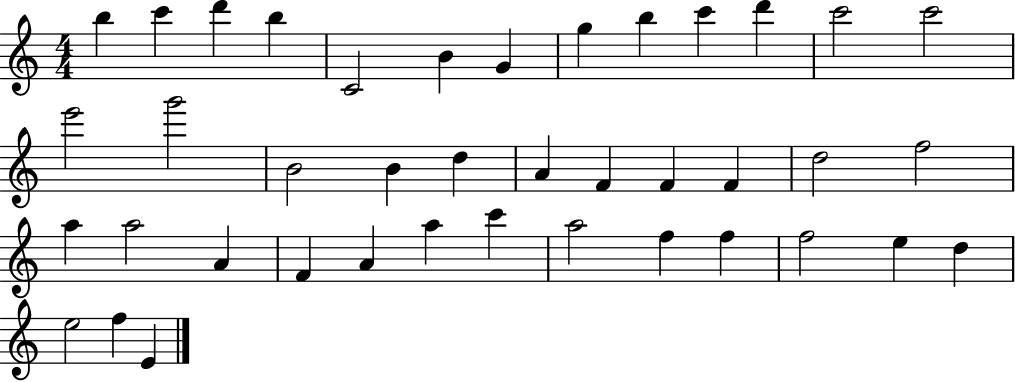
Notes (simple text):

B5/q C6/q D6/q B5/q C4/h B4/q G4/q G5/q B5/q C6/q D6/q C6/h C6/h E6/h G6/h B4/h B4/q D5/q A4/q F4/q F4/q F4/q D5/h F5/h A5/q A5/h A4/q F4/q A4/q A5/q C6/q A5/h F5/q F5/q F5/h E5/q D5/q E5/h F5/q E4/q